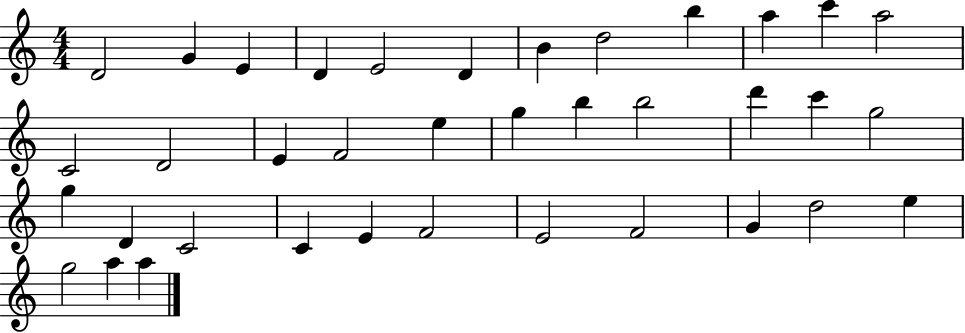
{
  \clef treble
  \numericTimeSignature
  \time 4/4
  \key c \major
  d'2 g'4 e'4 | d'4 e'2 d'4 | b'4 d''2 b''4 | a''4 c'''4 a''2 | \break c'2 d'2 | e'4 f'2 e''4 | g''4 b''4 b''2 | d'''4 c'''4 g''2 | \break g''4 d'4 c'2 | c'4 e'4 f'2 | e'2 f'2 | g'4 d''2 e''4 | \break g''2 a''4 a''4 | \bar "|."
}